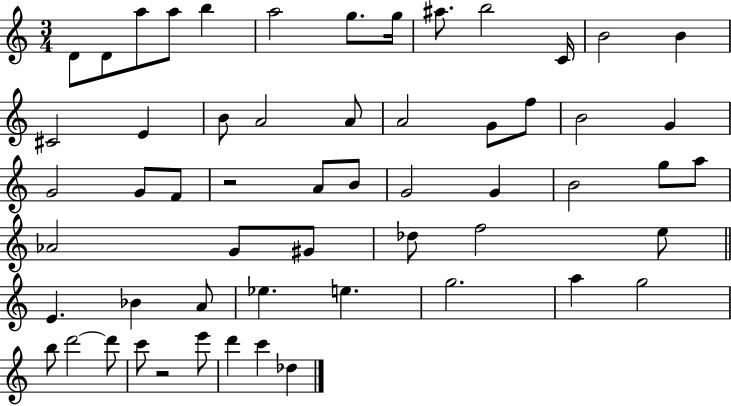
{
  \clef treble
  \numericTimeSignature
  \time 3/4
  \key c \major
  d'8 d'8 a''8 a''8 b''4 | a''2 g''8. g''16 | ais''8. b''2 c'16 | b'2 b'4 | \break cis'2 e'4 | b'8 a'2 a'8 | a'2 g'8 f''8 | b'2 g'4 | \break g'2 g'8 f'8 | r2 a'8 b'8 | g'2 g'4 | b'2 g''8 a''8 | \break aes'2 g'8 gis'8 | des''8 f''2 e''8 | \bar "||" \break \key c \major e'4. bes'4 a'8 | ees''4. e''4. | g''2. | a''4 g''2 | \break b''8 d'''2~ d'''8 | c'''8 r2 e'''8 | d'''4 c'''4 des''4 | \bar "|."
}